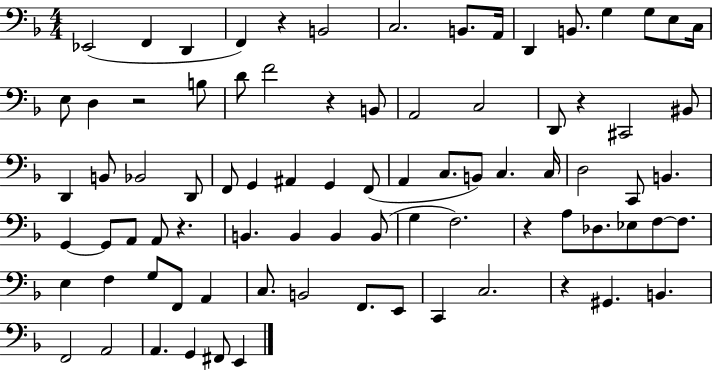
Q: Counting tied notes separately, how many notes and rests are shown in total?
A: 83